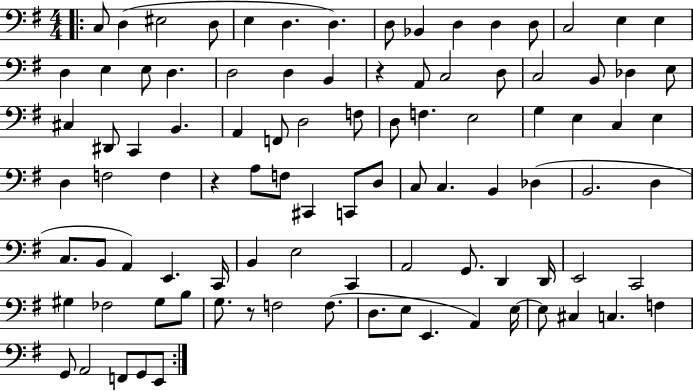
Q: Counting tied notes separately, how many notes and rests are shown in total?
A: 96